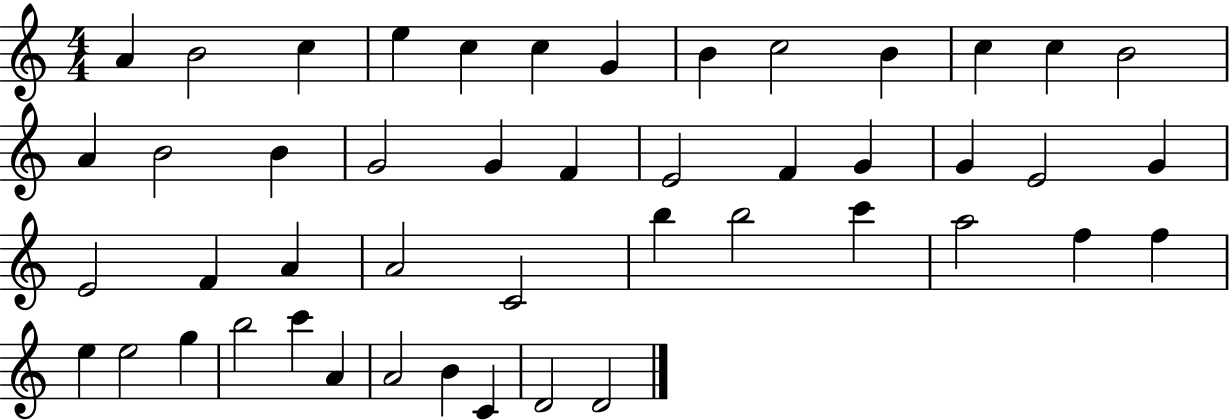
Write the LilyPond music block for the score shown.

{
  \clef treble
  \numericTimeSignature
  \time 4/4
  \key c \major
  a'4 b'2 c''4 | e''4 c''4 c''4 g'4 | b'4 c''2 b'4 | c''4 c''4 b'2 | \break a'4 b'2 b'4 | g'2 g'4 f'4 | e'2 f'4 g'4 | g'4 e'2 g'4 | \break e'2 f'4 a'4 | a'2 c'2 | b''4 b''2 c'''4 | a''2 f''4 f''4 | \break e''4 e''2 g''4 | b''2 c'''4 a'4 | a'2 b'4 c'4 | d'2 d'2 | \break \bar "|."
}